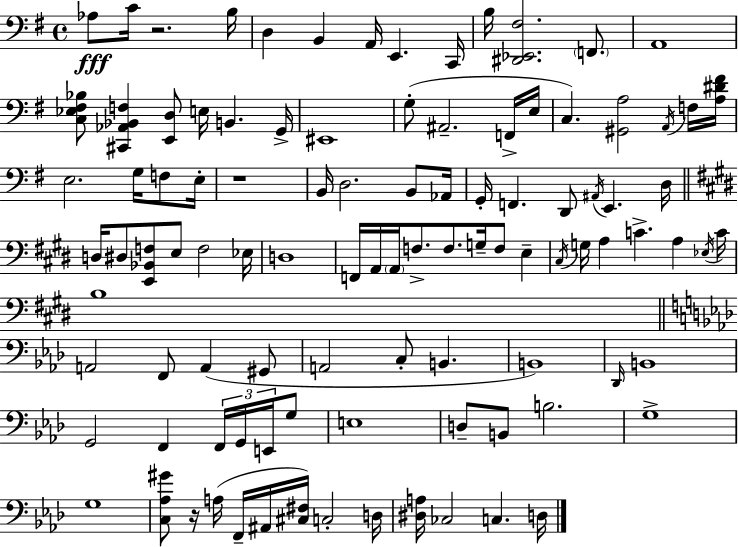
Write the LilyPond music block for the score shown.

{
  \clef bass
  \time 4/4
  \defaultTimeSignature
  \key g \major
  aes8\fff c'16 r2. b16 | d4 b,4 a,16 e,4. c,16 | b16 <dis, ees, fis>2. \parenthesize f,8. | a,1 | \break <c ees fis bes>8 <cis, aes, bes, f>4 <e, d>8 e16 b,4. g,16-> | eis,1 | g8-.( ais,2.-- f,16-> e16 | c4.) <gis, a>2 \acciaccatura { a,16 } f16 <a dis' fis'>16 | \break e2. g16 f8 e16-. | r1 | b,16 d2. b,8 aes,16 | g,16-. f,4. d,8 \acciaccatura { ais,16 } e,4. d16 | \break \bar "||" \break \key e \major d16 dis8 <e, bes, f>8 e8 f2 ees16 | d1 | f,16 a,16 \parenthesize a,16 f8.-> f8. g16-- f8 e4-- | \acciaccatura { cis16 } g16 a4 c'4.-> a4 \acciaccatura { ees16 } c'16 | \break b1 | \bar "||" \break \key f \minor a,2 f,8 a,4( gis,8 | a,2 c8-. b,4. | b,1) | \grace { des,16 } b,1 | \break g,2 f,4 \tuplet 3/2 { f,16 g,16 e,16 } g8 | e1 | d8-- b,8 b2. | g1-> | \break g1 | <c aes gis'>8 r16 a16( f,16-- ais,16 <cis fis>16) c2-. d16 | <dis a>16 ces2 c4. d16 | \bar "|."
}